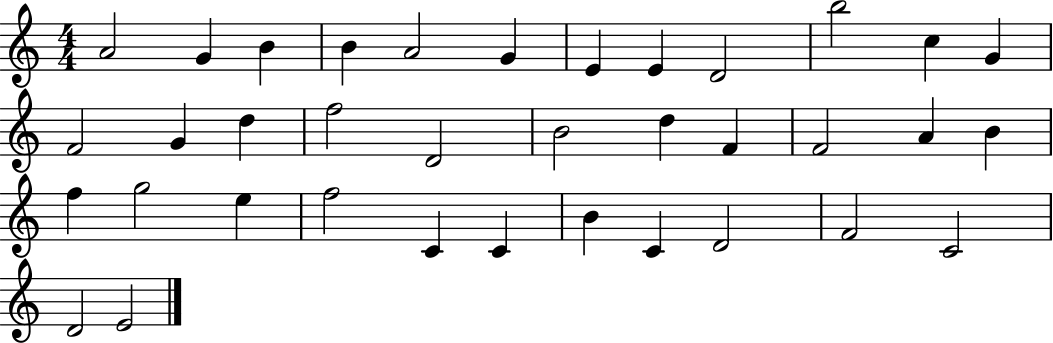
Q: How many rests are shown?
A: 0